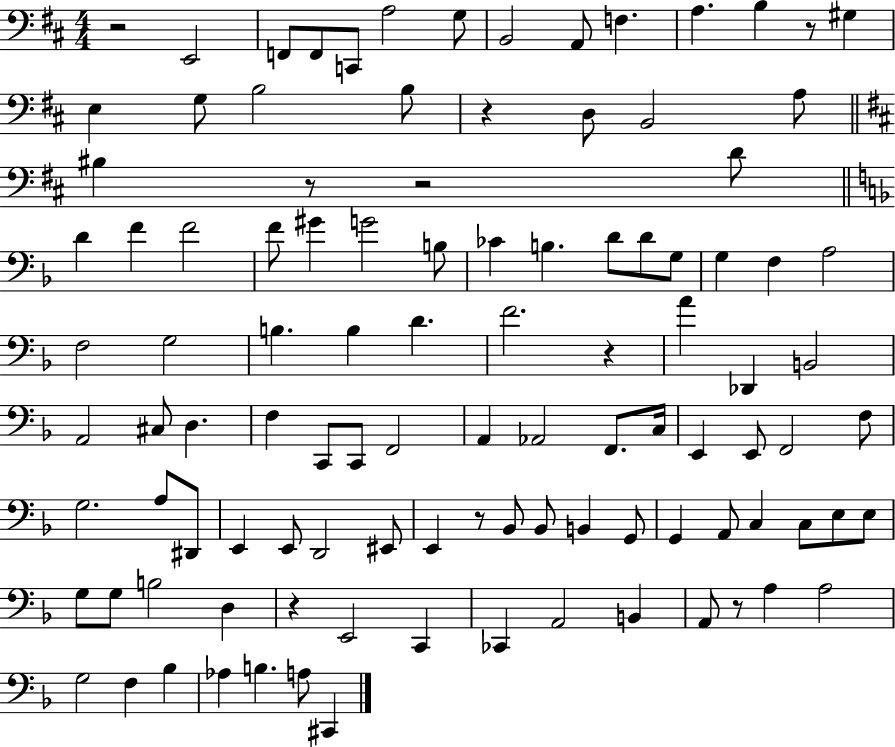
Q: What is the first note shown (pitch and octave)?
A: E2